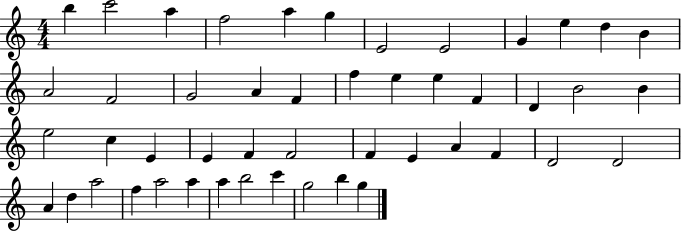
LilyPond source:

{
  \clef treble
  \numericTimeSignature
  \time 4/4
  \key c \major
  b''4 c'''2 a''4 | f''2 a''4 g''4 | e'2 e'2 | g'4 e''4 d''4 b'4 | \break a'2 f'2 | g'2 a'4 f'4 | f''4 e''4 e''4 f'4 | d'4 b'2 b'4 | \break e''2 c''4 e'4 | e'4 f'4 f'2 | f'4 e'4 a'4 f'4 | d'2 d'2 | \break a'4 d''4 a''2 | f''4 a''2 a''4 | a''4 b''2 c'''4 | g''2 b''4 g''4 | \break \bar "|."
}